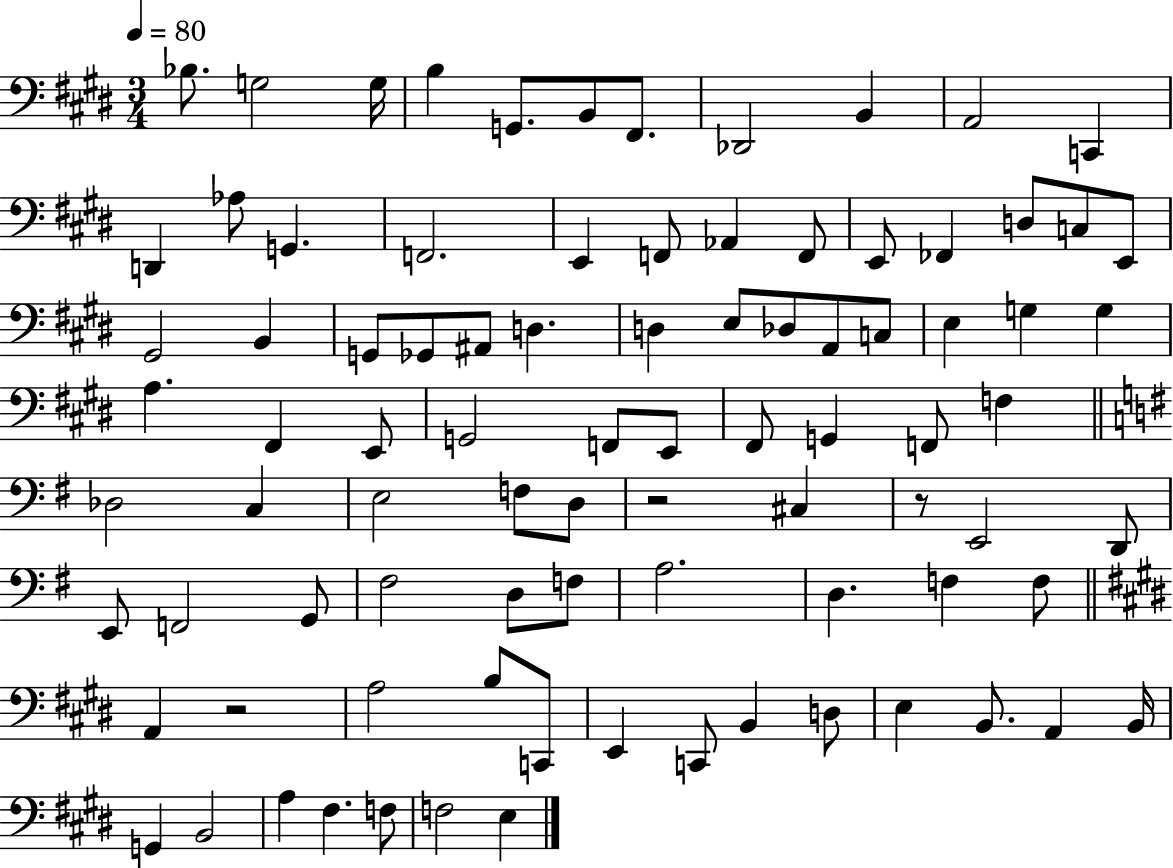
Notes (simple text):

Bb3/e. G3/h G3/s B3/q G2/e. B2/e F#2/e. Db2/h B2/q A2/h C2/q D2/q Ab3/e G2/q. F2/h. E2/q F2/e Ab2/q F2/e E2/e Fb2/q D3/e C3/e E2/e G#2/h B2/q G2/e Gb2/e A#2/e D3/q. D3/q E3/e Db3/e A2/e C3/e E3/q G3/q G3/q A3/q. F#2/q E2/e G2/h F2/e E2/e F#2/e G2/q F2/e F3/q Db3/h C3/q E3/h F3/e D3/e R/h C#3/q R/e E2/h D2/e E2/e F2/h G2/e F#3/h D3/e F3/e A3/h. D3/q. F3/q F3/e A2/q R/h A3/h B3/e C2/e E2/q C2/e B2/q D3/e E3/q B2/e. A2/q B2/s G2/q B2/h A3/q F#3/q. F3/e F3/h E3/q